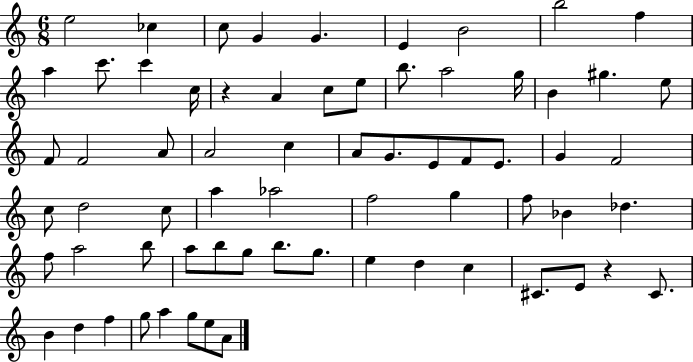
X:1
T:
M:6/8
L:1/8
K:C
e4 _c2 | c G2 G3 | E2 B4 | b4 f2 |
a2 c'3/2 c'2 c/2 | z2 A2 c e | b3/2 a4 g/2 | B2 ^g3 e |
F F4 A | A4 c2 | A G3/2 E F E3/2 | G2 F4 |
c d4 c | a2 _a4 | f4 g2 | f _B2 _d3 |
f a4 b | a b g b3/2 g3/2 | e2 d2 c2 | ^C3/2 E z2 ^C3/2 |
B2 d2 f2 | g a2 g e A |]